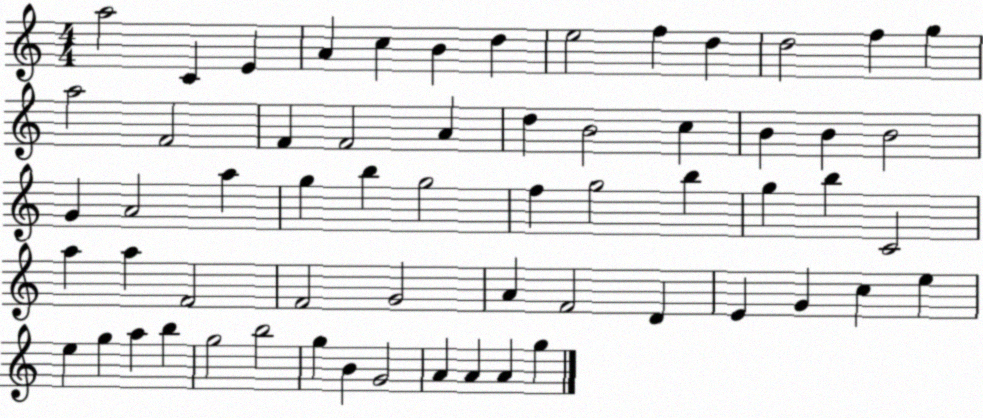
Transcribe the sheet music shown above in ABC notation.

X:1
T:
M:4/4
L:1/8
K:C
a4 C2 E2 | A2 c2 B2 d2 | e4 f2 d2 | d4 f2 g2 |
a4 F4 | F2 F4 A2 | d2 B4 c2 | B2 B2 B4 |
G2 A4 a2 | g2 b2 g4 | f2 g4 b2 | g2 b2 C4 |
a2 a2 F4 | F4 G4 | A2 F4 D2 | E2 G2 c2 e2 |
e2 g2 a2 b2 | g4 b4 | g2 B2 G4 | A2 A2 A2 g2 |]